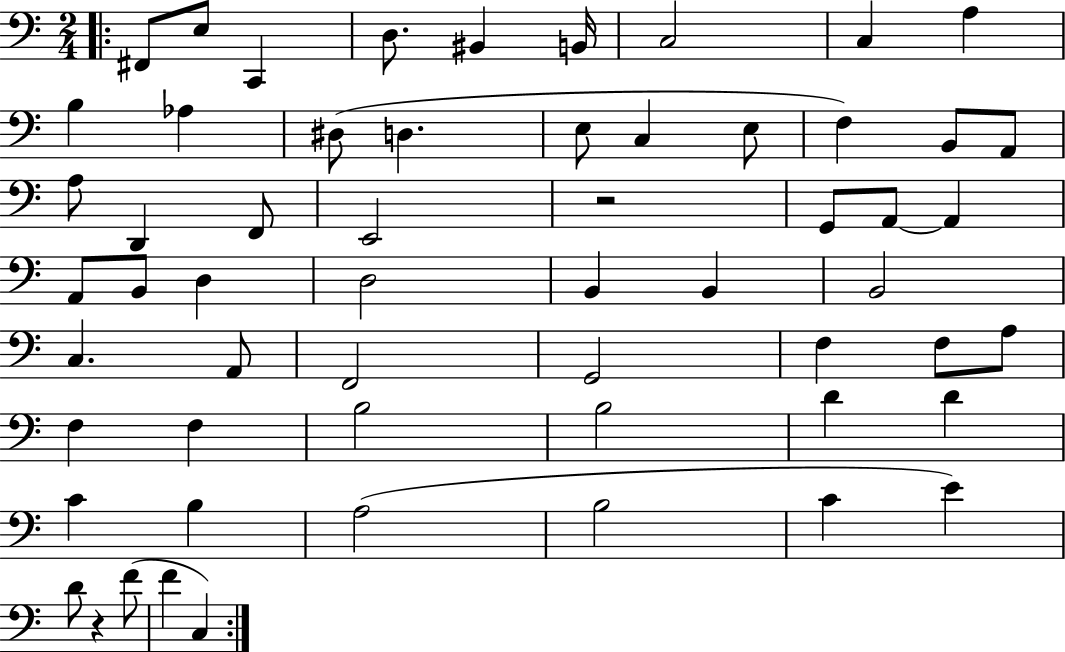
X:1
T:
M:2/4
L:1/8
K:C clef=bass
|: ^F,, E, C,,2 | D,3/2 ^B,,2 =B,,/2 | C,4 | C,2 A,2 |
B,2 _A,2 | (^D, =D,3 | E, C,2 E, | F,2) B,, A,, |
A, D,,2 F,, | E,,4 | z4 | G,, A,,- A,,2 |
A,, B,, D,2 | D,4 | B,,2 B,,2 | B,,4 |
C,3 A,, | F,,4 | G,,4 | F,2 F, A, |
F,2 F,2 | B,4 | B,4 | D2 D2 |
C2 B,2 | (A,4 | B,4 | C2 E2) |
D z2 (F | F2 C,2) :|